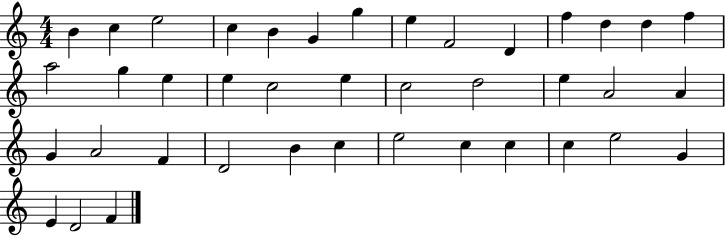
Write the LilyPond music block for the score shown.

{
  \clef treble
  \numericTimeSignature
  \time 4/4
  \key c \major
  b'4 c''4 e''2 | c''4 b'4 g'4 g''4 | e''4 f'2 d'4 | f''4 d''4 d''4 f''4 | \break a''2 g''4 e''4 | e''4 c''2 e''4 | c''2 d''2 | e''4 a'2 a'4 | \break g'4 a'2 f'4 | d'2 b'4 c''4 | e''2 c''4 c''4 | c''4 e''2 g'4 | \break e'4 d'2 f'4 | \bar "|."
}